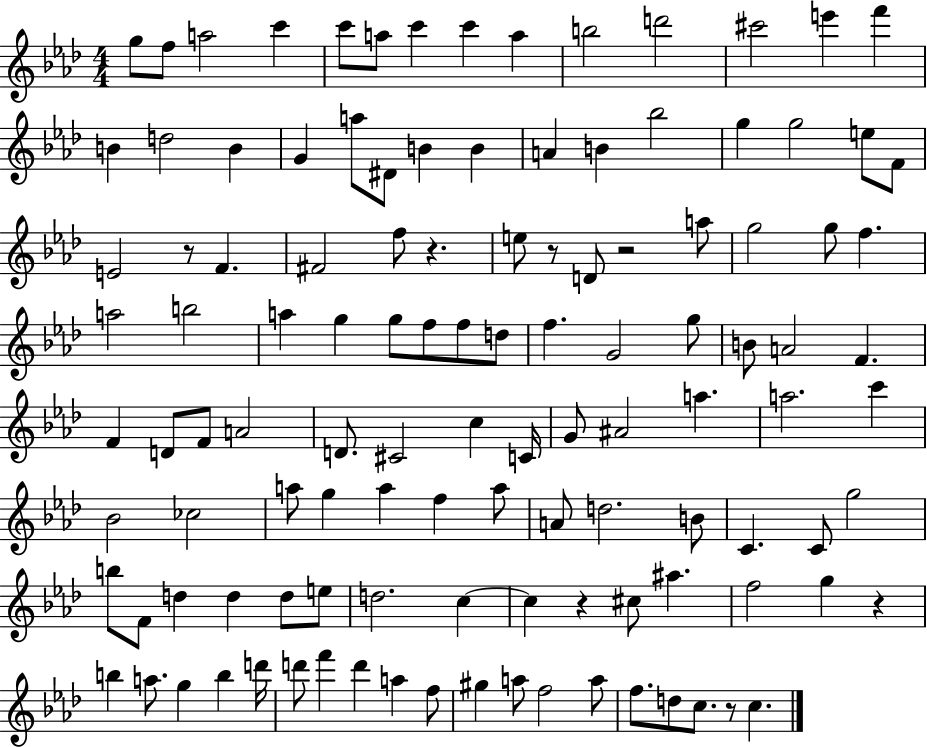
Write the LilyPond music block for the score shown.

{
  \clef treble
  \numericTimeSignature
  \time 4/4
  \key aes \major
  g''8 f''8 a''2 c'''4 | c'''8 a''8 c'''4 c'''4 a''4 | b''2 d'''2 | cis'''2 e'''4 f'''4 | \break b'4 d''2 b'4 | g'4 a''8 dis'8 b'4 b'4 | a'4 b'4 bes''2 | g''4 g''2 e''8 f'8 | \break e'2 r8 f'4. | fis'2 f''8 r4. | e''8 r8 d'8 r2 a''8 | g''2 g''8 f''4. | \break a''2 b''2 | a''4 g''4 g''8 f''8 f''8 d''8 | f''4. g'2 g''8 | b'8 a'2 f'4. | \break f'4 d'8 f'8 a'2 | d'8. cis'2 c''4 c'16 | g'8 ais'2 a''4. | a''2. c'''4 | \break bes'2 ces''2 | a''8 g''4 a''4 f''4 a''8 | a'8 d''2. b'8 | c'4. c'8 g''2 | \break b''8 f'8 d''4 d''4 d''8 e''8 | d''2. c''4~ | c''4 r4 cis''8 ais''4. | f''2 g''4 r4 | \break b''4 a''8. g''4 b''4 d'''16 | d'''8 f'''4 d'''4 a''4 f''8 | gis''4 a''8 f''2 a''8 | f''8. d''8 c''8. r8 c''4. | \break \bar "|."
}